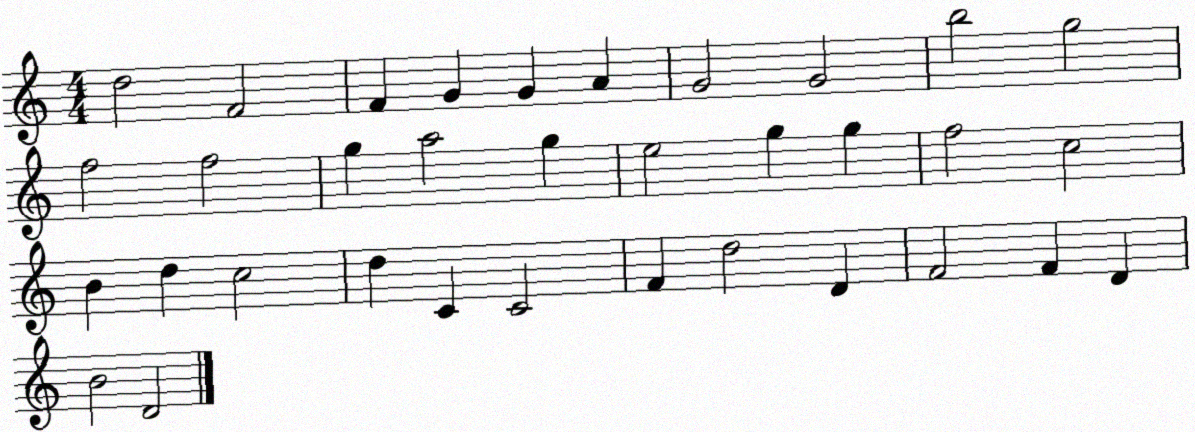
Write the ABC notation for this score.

X:1
T:
M:4/4
L:1/8
K:C
d4 F4 | F2 G2 G2 A2 | G4 G4 | b4 g4 |
f4 f4 | g2 a4 g2 | e4 g2 g2 | f4 c4 |
B2 d2 c4 | d2 C2 C4 | F2 d4 D2 | F4 F2 D2 |
B4 D4 |]